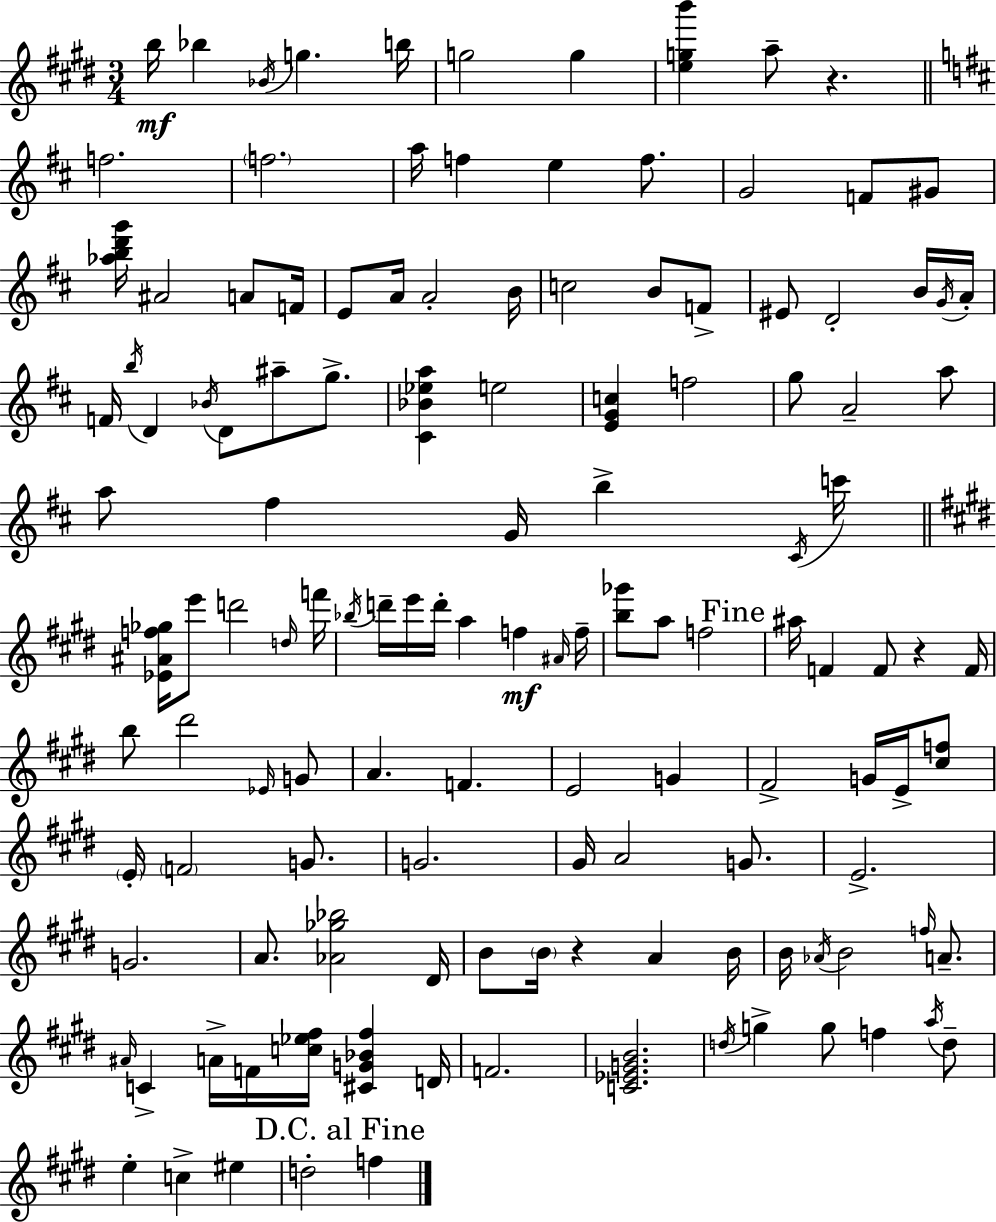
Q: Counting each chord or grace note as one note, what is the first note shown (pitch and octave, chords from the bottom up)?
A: B5